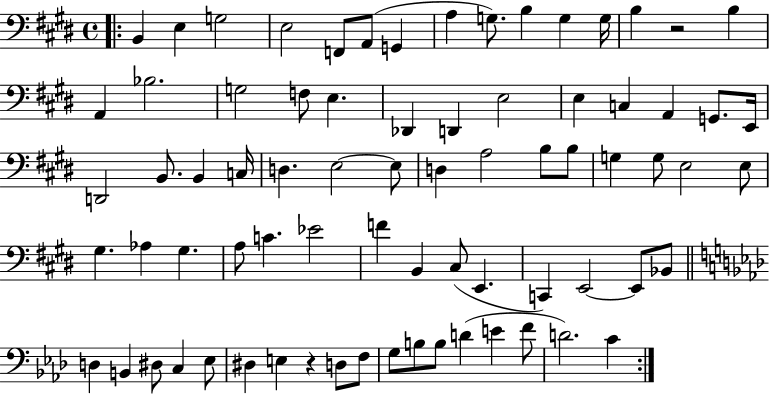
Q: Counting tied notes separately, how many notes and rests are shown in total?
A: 75